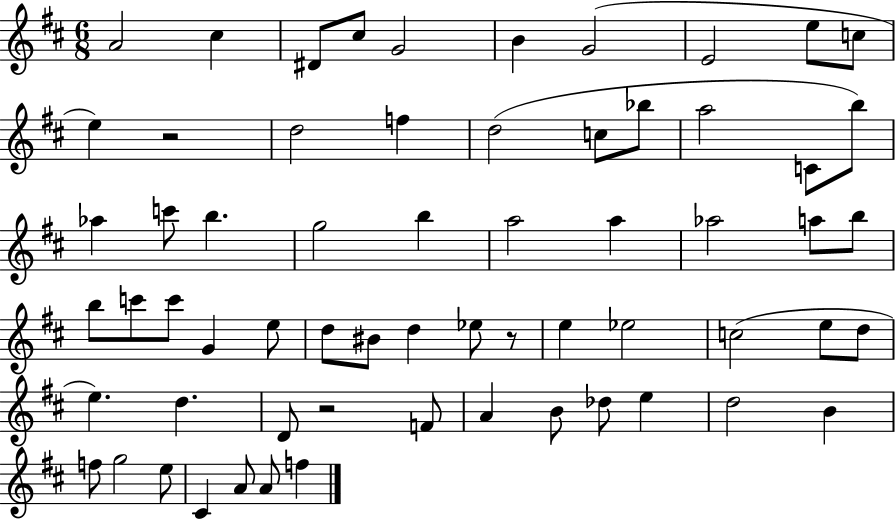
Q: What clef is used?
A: treble